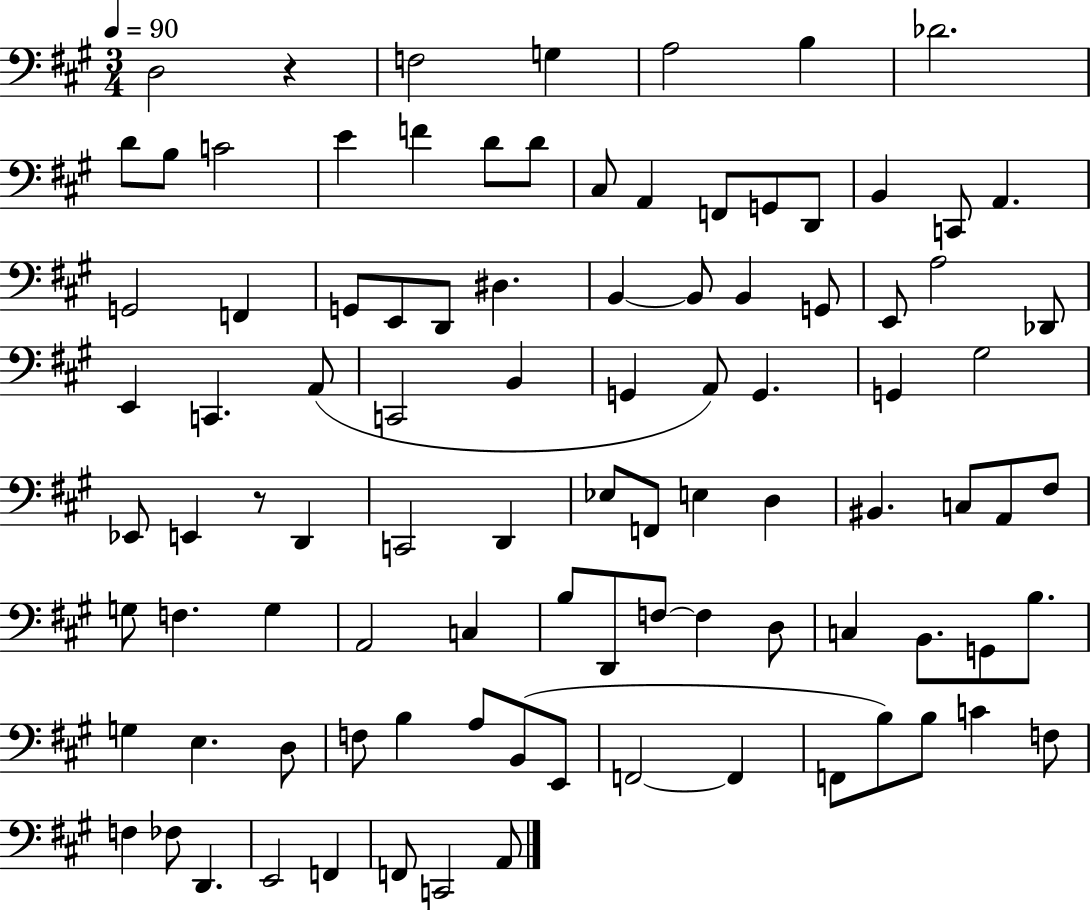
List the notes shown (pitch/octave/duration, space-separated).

D3/h R/q F3/h G3/q A3/h B3/q Db4/h. D4/e B3/e C4/h E4/q F4/q D4/e D4/e C#3/e A2/q F2/e G2/e D2/e B2/q C2/e A2/q. G2/h F2/q G2/e E2/e D2/e D#3/q. B2/q B2/e B2/q G2/e E2/e A3/h Db2/e E2/q C2/q. A2/e C2/h B2/q G2/q A2/e G2/q. G2/q G#3/h Eb2/e E2/q R/e D2/q C2/h D2/q Eb3/e F2/e E3/q D3/q B#2/q. C3/e A2/e F#3/e G3/e F3/q. G3/q A2/h C3/q B3/e D2/e F3/e F3/q D3/e C3/q B2/e. G2/e B3/e. G3/q E3/q. D3/e F3/e B3/q A3/e B2/e E2/e F2/h F2/q F2/e B3/e B3/e C4/q F3/e F3/q Fb3/e D2/q. E2/h F2/q F2/e C2/h A2/e